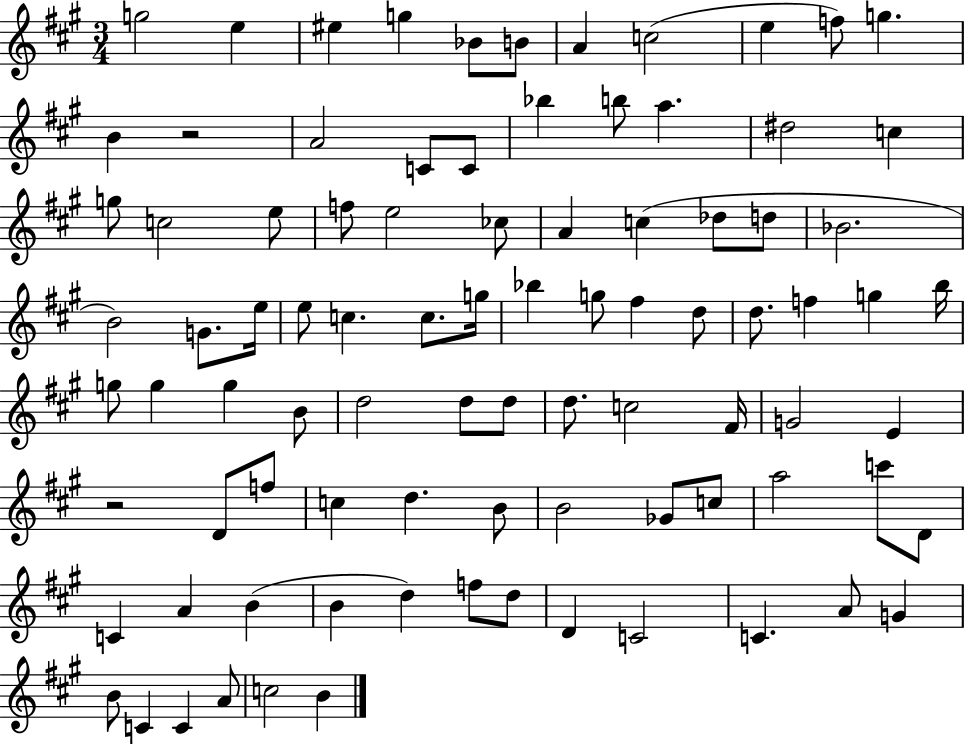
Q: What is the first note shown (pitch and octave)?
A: G5